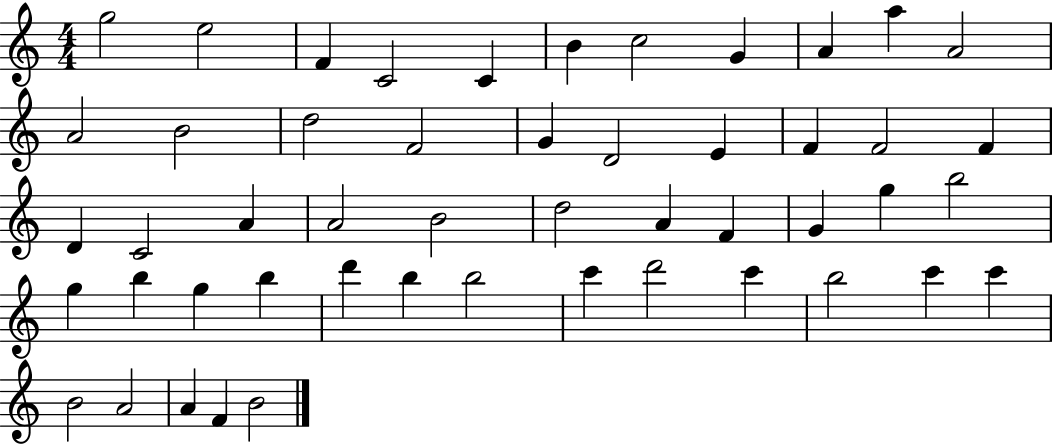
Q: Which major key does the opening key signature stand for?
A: C major